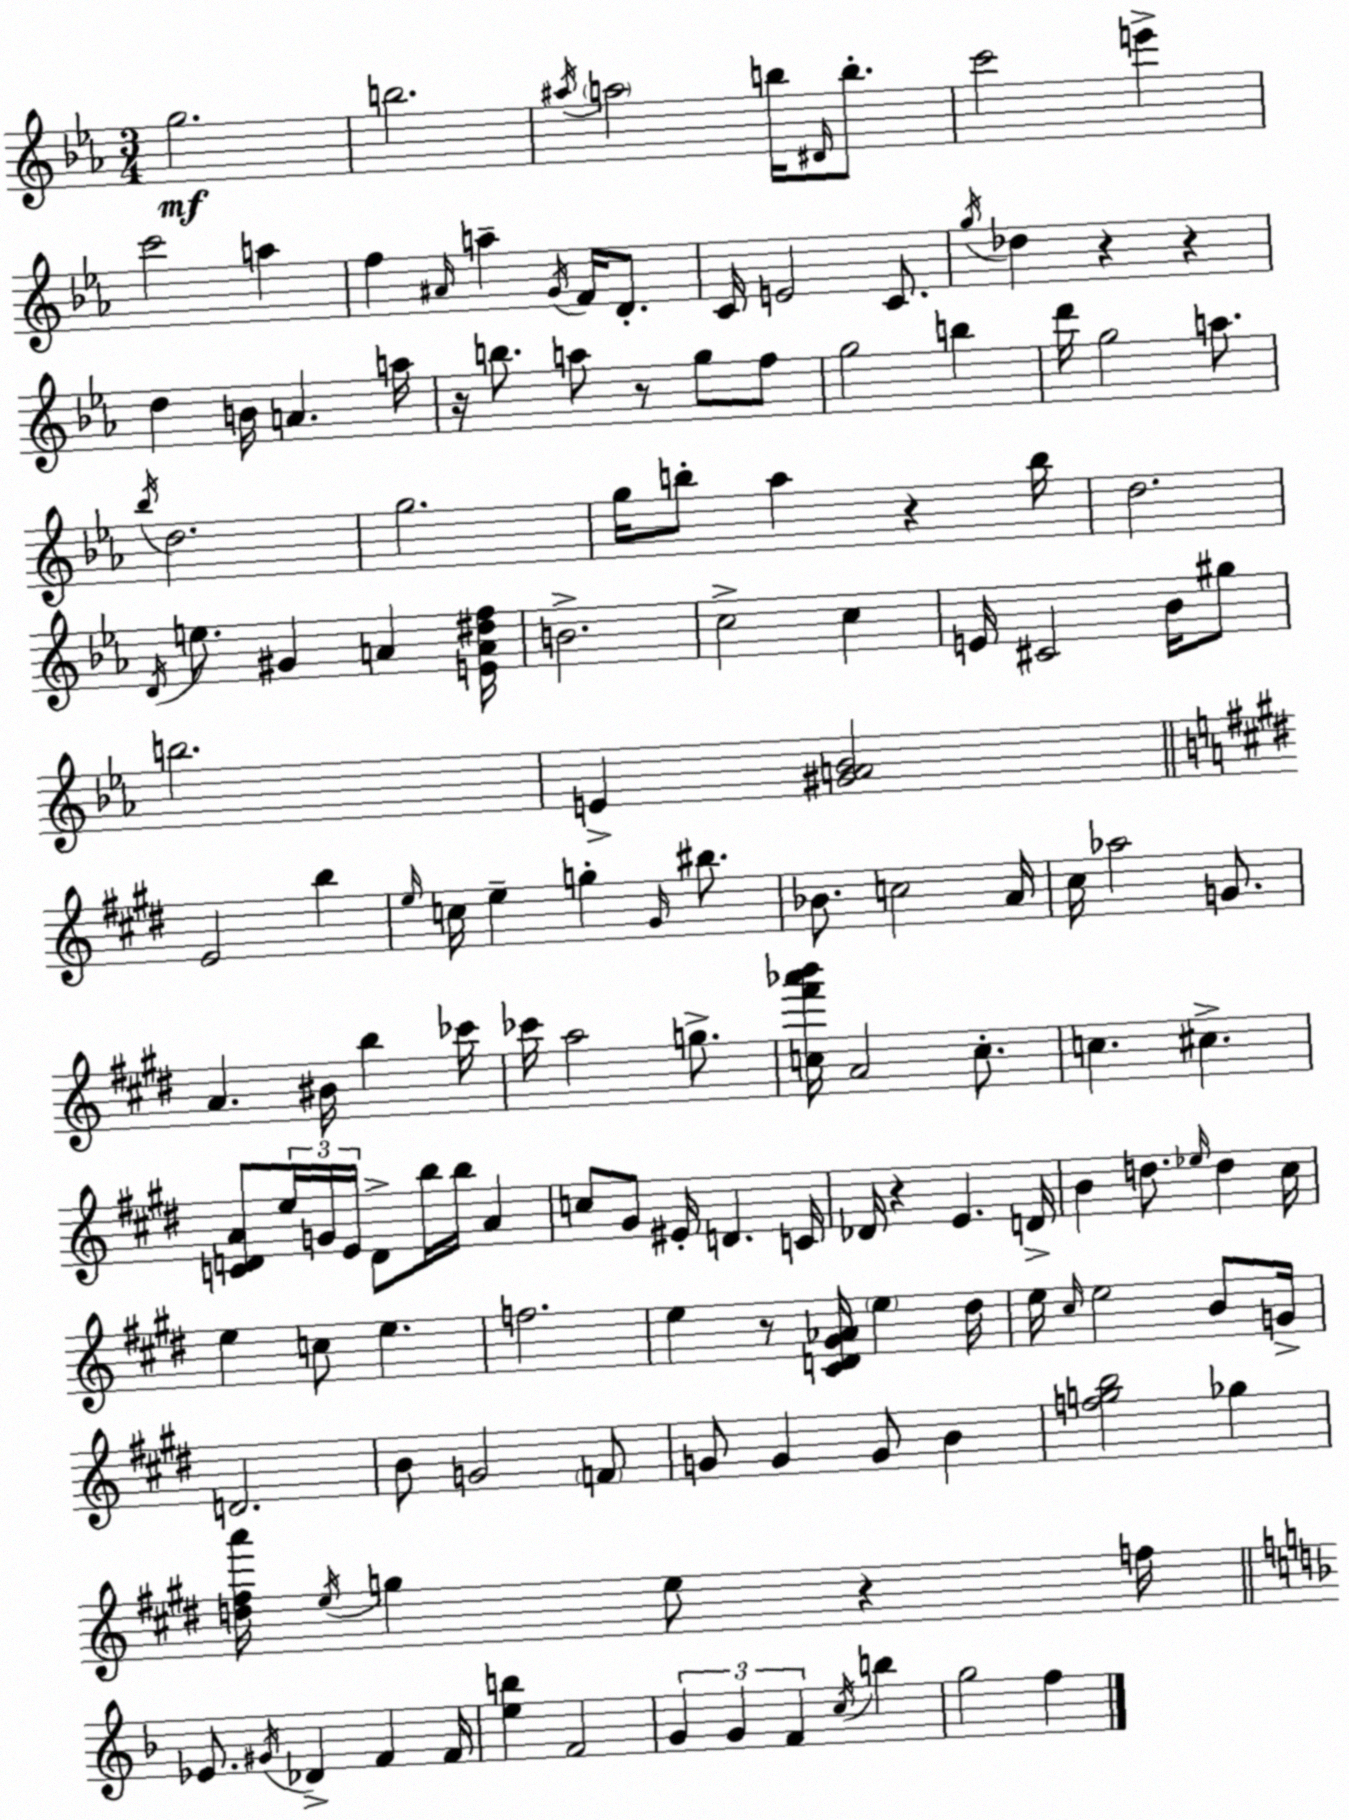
X:1
T:
M:3/4
L:1/8
K:Eb
!mf!g6 | =b6 | {/^a/2} =a4 =b/2 {^D/2} .=b3/2 | c'4 !accent!=e'2 |
c'4 =a2 | f2 {^A/2} !tenuto!=a2 {/G/2} F/2 .D3/2 | C/2 =E4 C3/2 | {/g/2} _d2 z2 z2 |
d2 =B/2 =A3 =a/2 | z/2 =b3/2 =a z g f | g4 =b2 | d'/2 g4 =a3/2 |
{/b/2} d6 | g6 | g/2 .=b a2 z2 =b/2 | d6 |
{/D/2} =e3/2 ^G2 =A2 [=E=A^df]/2 | !accent!=B6 | !accent!c4 c2 | =E/2 ^C4 B/2 ^g |
=b6 | !accent!=E2 [^G=AB]4 ||
K:E
E4 b2 | {e/2} =c/2 !tenuto!e2 .=g2 {^G/2} ^b3/2 | _B3/2 =c4 A/2 | c/2 _a4 =G3/2 |
A3 ^B/2 =b2 _c'/2 | _c'/2 a4 !accent!=g3/2 | [=cf'_a'b']/2 =A4 .=c3/2 | =c3 !accent!^c3 |
[=C=DA] (3e/2 =G/2 E/2 !accent!=D b/2 b/2 A2 | =c G .^E/2 =D3 =C/2 | _D/2 z2 E3 !accent!=D/2 | B2 =d3/2 {_e/2} =d2 c/2 |
e2 =c e3 | =f6 | e2 z [C=DG_A]/2 e2 ^d/2 | e/2 {c/2} e4 B !accent!=G/2 |
=D6 | B =G4 =F | =G =G2 =G B2 | [=f=gb]4 _g2 |
[=dfa']/2 {/e/2} =g2 e z2 =f/2 ||
K:Dm
_E3/2 {/^G/2} !accent!_D2 F2 F/2 | [e=b]2 F4 | (3G2 G2 F2 {/c/2} =b2 | g4 f2 |]